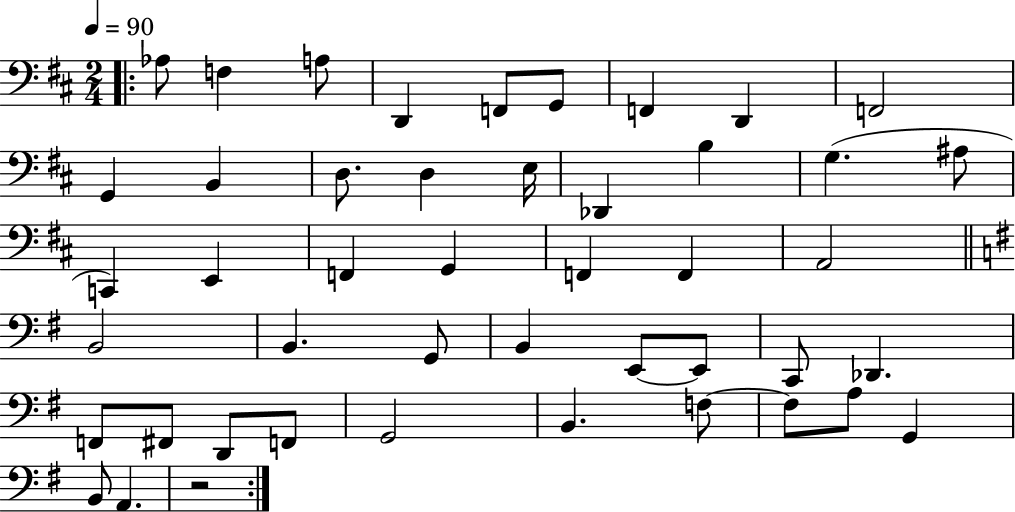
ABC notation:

X:1
T:
M:2/4
L:1/8
Q:1/4=90
K:D clef=bass
|: _A, =F,2 =A, | D,,2 =F,, G,, | =F,,2 D,,2 | =F,,4 |
G,,2 B,,2 | D,3/2 D,2 E,/2 | _D,,2 B,2 | (G,3 ^A, |
=C,,2) E,,2 | =F,,2 G,,2 | =F,,2 =F,,2 | A,,4 ||
K:Em clef=bass
B,,4 | B,,3 G,, | B,,2 E,,- E,, | C,, _D,,3 |
=F,, ^F,, D,, =F,, | G,,4 | B,,3 =F,- | =F, A, G,,2 |
B,, A,,3 | z4 :|